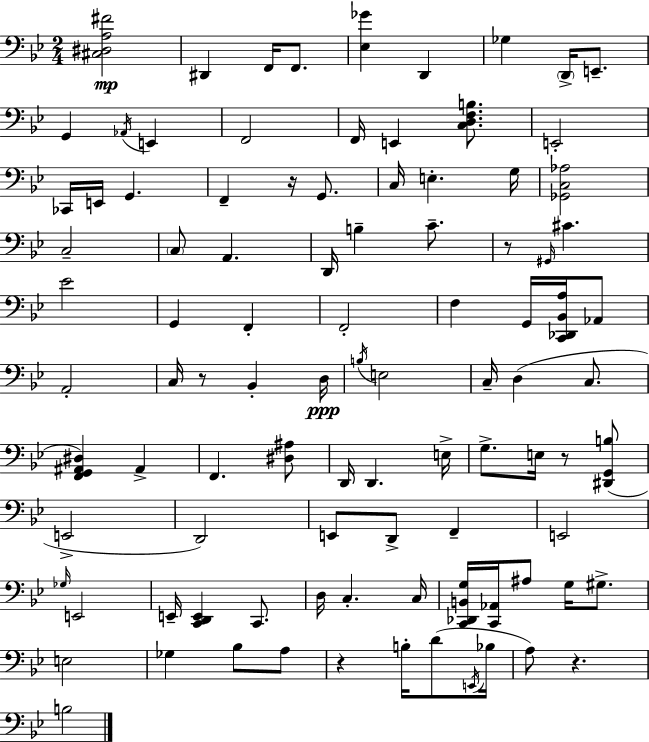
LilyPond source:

{
  \clef bass
  \numericTimeSignature
  \time 2/4
  \key g \minor
  <cis dis a fis'>2\mp | dis,4 f,16 f,8. | <ees ges'>4 d,4 | ges4 \parenthesize d,16-> e,8.-- | \break g,4 \acciaccatura { aes,16 } e,4 | f,2 | f,16 e,4 <c d f b>8. | e,2-. | \break ces,16 e,16 g,4. | f,4-- r16 g,8. | c16 e4.-. g16 | <ges, c aes>2 | \break c2-- | \parenthesize c8 a,4. | d,16 b4-- c'8.-- | r8 \grace { gis,16 } cis'4. | \break ees'2 | g,4 f,4-. | f,2-. | f4 g,16 <c, des, bes, a>16 aes,8 | \break a,2-. | c16 r8 bes,4-. d16\ppp | \acciaccatura { b16 } e2 | c16-- d4( c8. | \break <f, g, ais, dis>4) ais,4-> | f,4. <dis ais>8 | d,16 d,4. e16-> | g8.-> e16 r8 <dis, g, b>8( | \break e,2-> | d,2) | e,8 d,8-> f,4-- | e,2 | \break \grace { ges16 } e,2 | e,16-- <c, d, e,>4 c,8. | d16 c4.-. c16 | <c, des, b, g>16 <c, aes,>16 ais8 g16 gis8.-> | \break e2 | ges4 bes8 a8 | r4 b16-. d'8( \acciaccatura { e,16 } bes16 | a8) r4. | \break b2 | \bar "|."
}